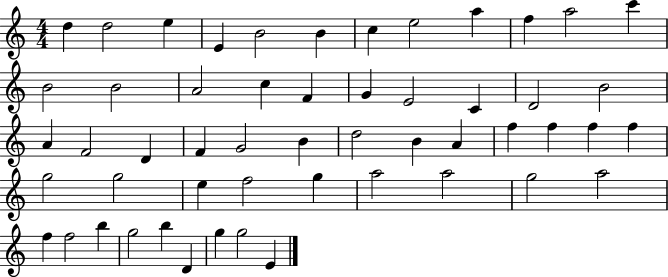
X:1
T:
M:4/4
L:1/8
K:C
d2 d4 e2 | E2 B4 B2 | c2 e4 a2 | f2 a4 c'2 |
B4 B4 | A4 c2 F2 | G2 E4 C2 | D4 B4 |
A2 F4 D2 | F2 G4 B2 | d4 B2 A2 | f2 f2 f2 f2 |
g4 g4 | e2 f4 g2 | a4 a4 | g4 a4 |
f2 f4 b2 | g4 b2 D2 | g2 g4 E2 |]